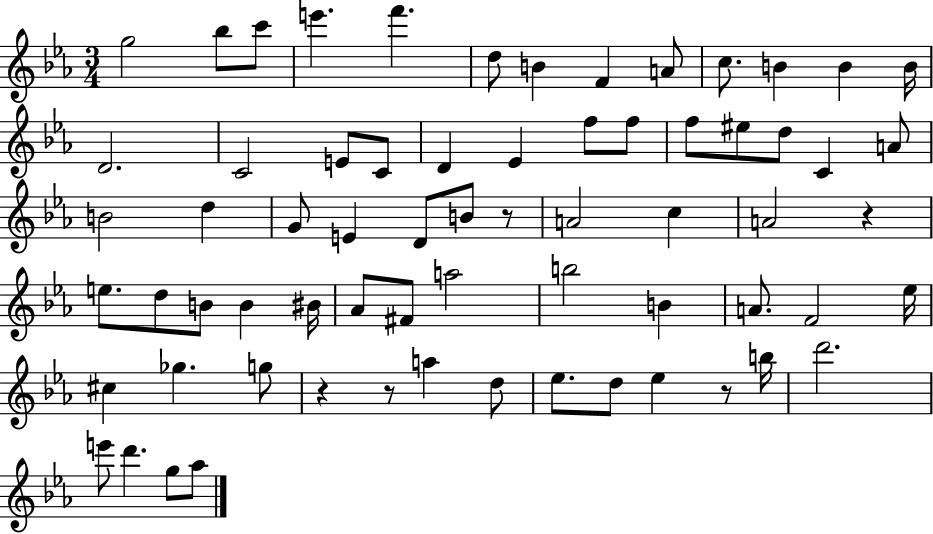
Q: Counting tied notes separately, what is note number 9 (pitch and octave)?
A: A4